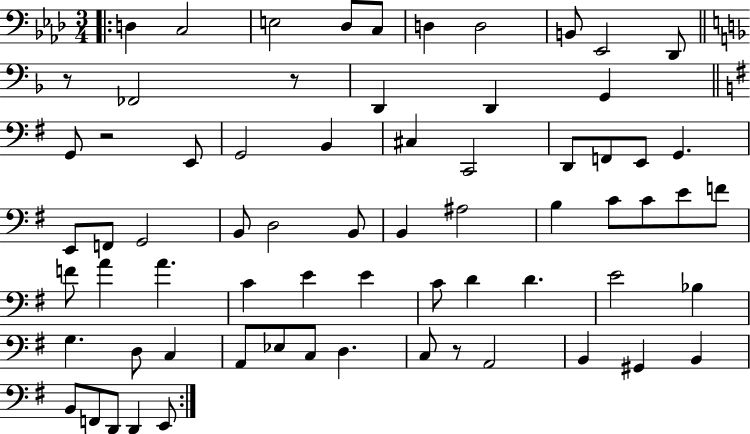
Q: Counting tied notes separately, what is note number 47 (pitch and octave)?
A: E4